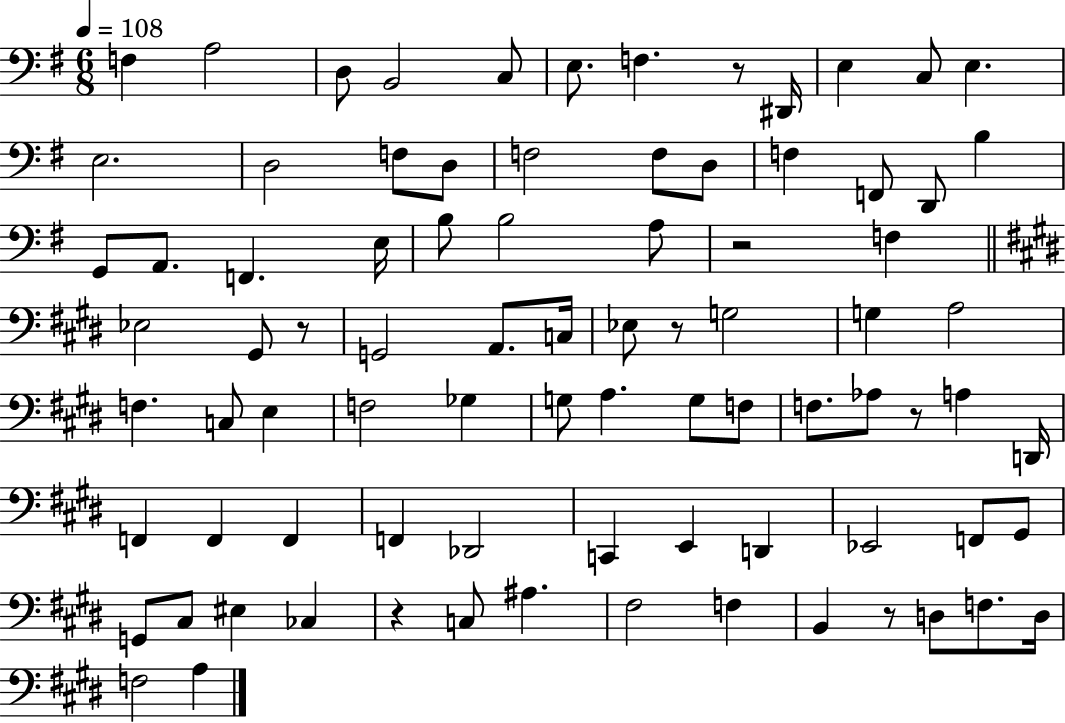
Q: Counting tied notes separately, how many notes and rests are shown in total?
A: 84